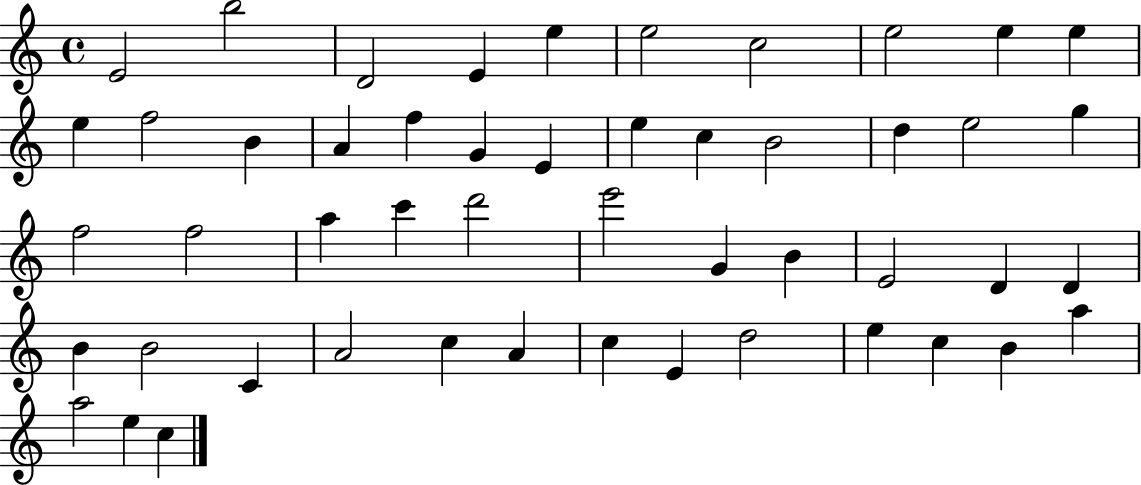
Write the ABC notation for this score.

X:1
T:
M:C
L:1/8
K:C
E4 b4 | D4 E2 e2 | e4 c4 | e4 e2 e2 |
e2 f4 B2 | A2 f2 G2 E2 | e2 c2 B4 | d2 e4 g2 |
f4 f4 | a2 c'2 d'4 | e'4 G2 B2 | E4 D2 D2 |
B2 B4 C2 | A4 c2 A2 | c2 E2 d4 | e2 c2 B2 a2 |
a4 e2 c2 |]